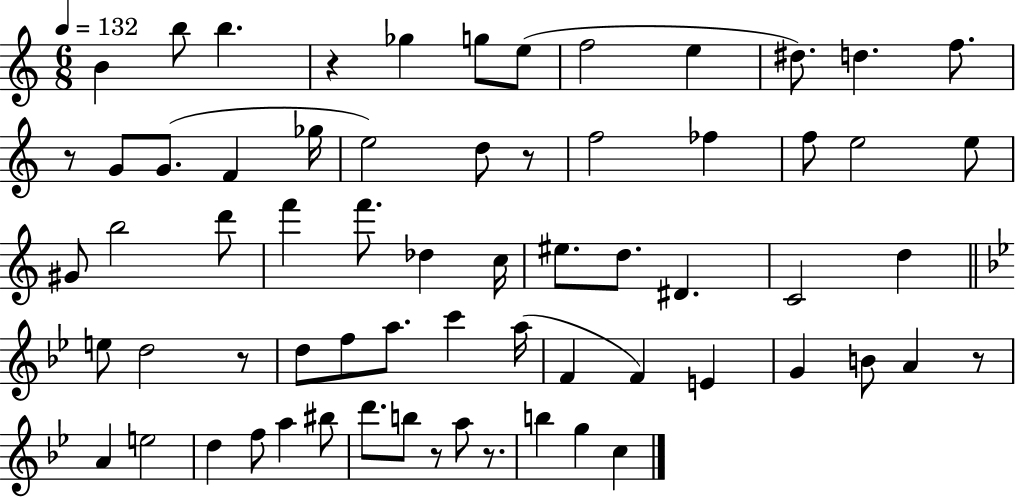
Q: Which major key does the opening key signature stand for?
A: C major